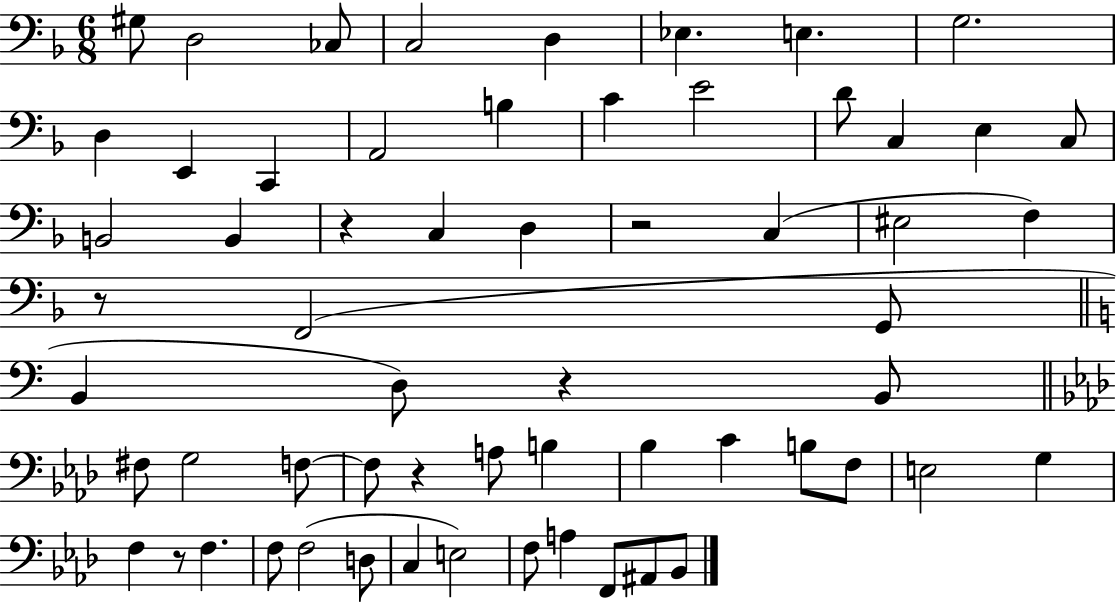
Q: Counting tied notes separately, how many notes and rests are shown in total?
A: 61